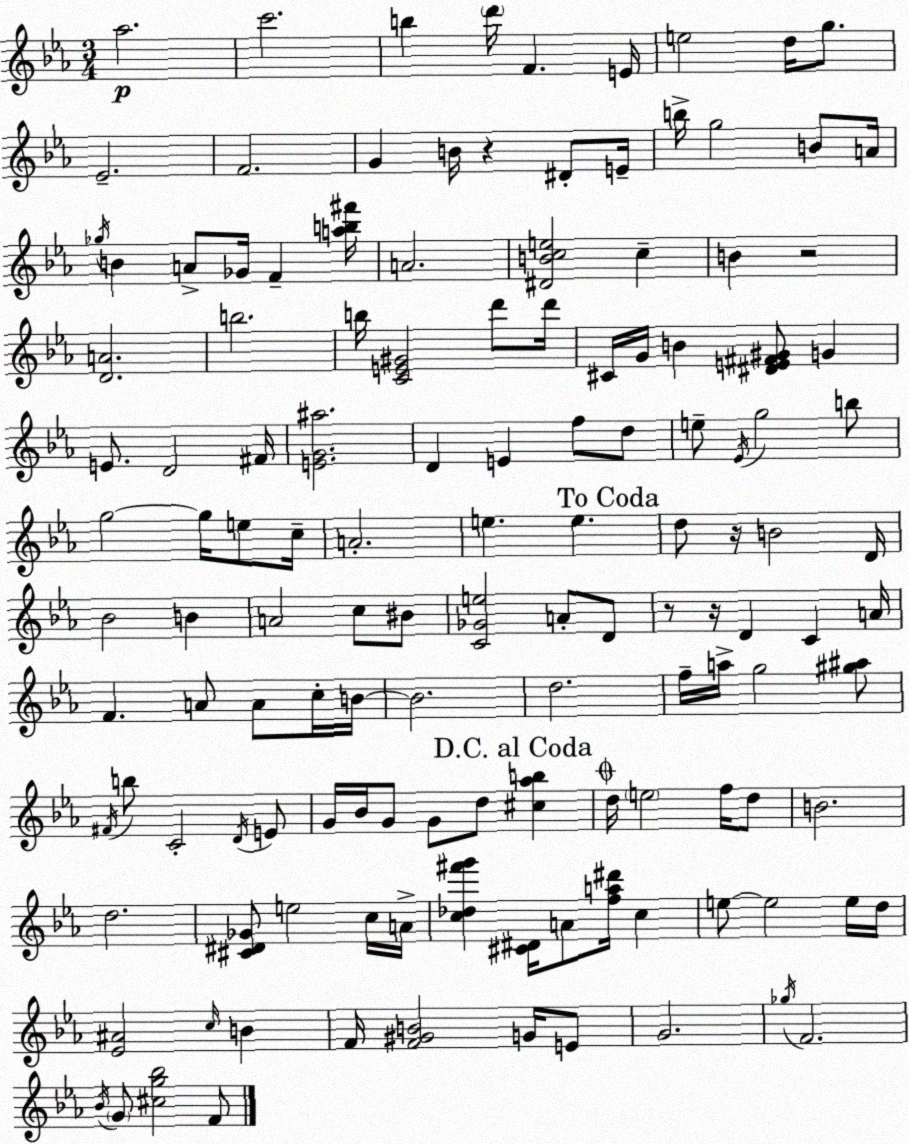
X:1
T:
M:3/4
L:1/8
K:Cm
!p!a6 | c'6 | =b2 d'/2 F3 =E/2 | =e4 d/2 g3/2 |
!tenuto!E6 | F6 | G2 =B/2 z2 .^D !tenuto!=E/2 | !accent!=b/2 g4 =B =A/2 |
{/_g/2} =B2 !accent!=A _G/2 !tenuto!F2 [=a=b^f']/2 | =A6 | [^D=Bc=e]4 !tenuto!c2 | =B2 z4 |
[D=A]6 | =b6 | =b/2 [C=E^G]4 d' d'/2 | ^C/2 G/2 =B2 [^D=E^F^G] =G2 |
=E3/2 D4 ^F/2 | [=EG^a]6 | D2 =E2 f d | !tenuto!=e {/_E/2} g4 =b |
g4- g/2 =e !tenuto!c/2 | .=A6 | =e3 =e3 "^To Coda"| d z/2 =B4 D/2 |
B4 =B2 | =A4 c ^B | [C_G=e]4 .=A D | z z/2 D2 C2 =A/2 |
F3 =A =A .c/2 =B/2- | =B6 | d6 | !tenuto!f/2 !accent!=a/2 g4 [^g^a] |
{/^F/2} =b .C4 {/D/2} =E | G/2 B/2 G G d [^ca=b]2 "^D.C. al Coda"| !coda!d/2 =e4 f/2 d | =B6 |
d6 | [^C^D_G] =e4 =c/2 !accent!=A/2 | [c_d^f'g']2 [^C^D]/2 =A [=f=a^d']/2 =c2 | =e- =e4 =e/2 d/2 |
[E^A]4 {c/2} =B2 | F/2 [F^G=B]4 =G/2 =E | G6 | {/_g/2} F6 |
{/B/2} G [^cgb]4 F |]